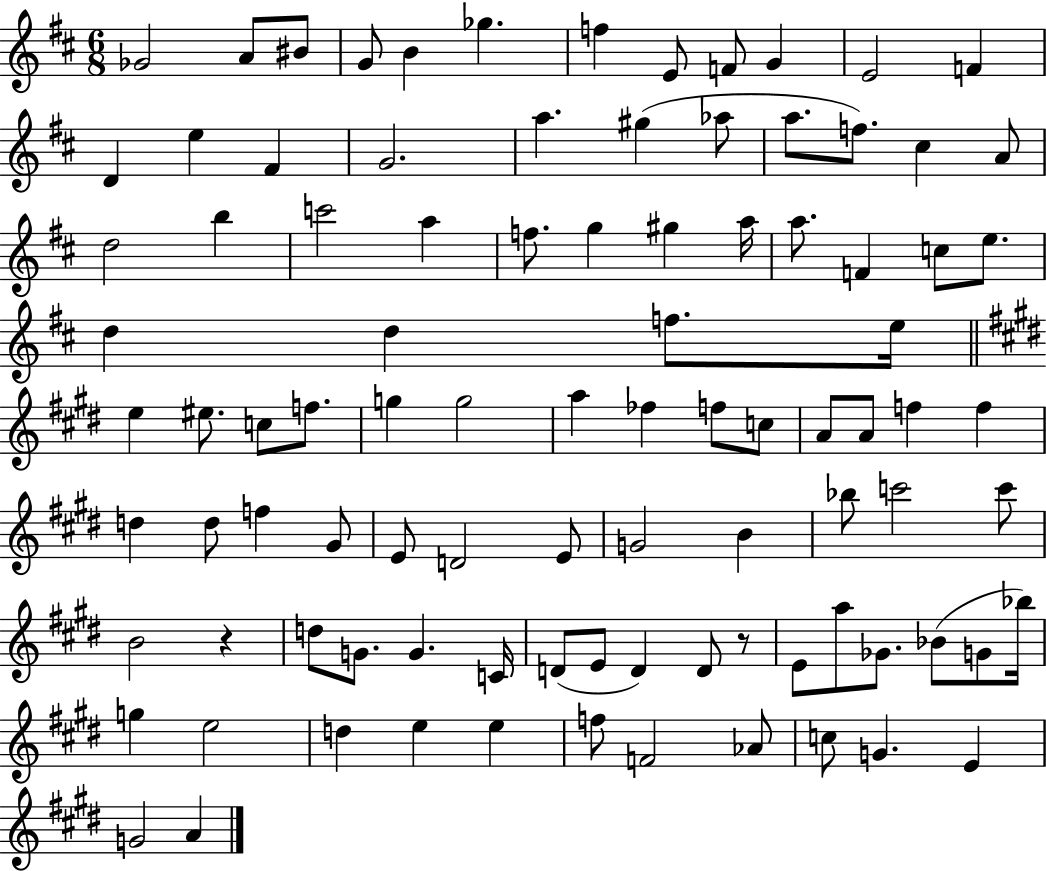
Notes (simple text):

Gb4/h A4/e B#4/e G4/e B4/q Gb5/q. F5/q E4/e F4/e G4/q E4/h F4/q D4/q E5/q F#4/q G4/h. A5/q. G#5/q Ab5/e A5/e. F5/e. C#5/q A4/e D5/h B5/q C6/h A5/q F5/e. G5/q G#5/q A5/s A5/e. F4/q C5/e E5/e. D5/q D5/q F5/e. E5/s E5/q E#5/e. C5/e F5/e. G5/q G5/h A5/q Fb5/q F5/e C5/e A4/e A4/e F5/q F5/q D5/q D5/e F5/q G#4/e E4/e D4/h E4/e G4/h B4/q Bb5/e C6/h C6/e B4/h R/q D5/e G4/e. G4/q. C4/s D4/e E4/e D4/q D4/e R/e E4/e A5/e Gb4/e. Bb4/e G4/e Bb5/s G5/q E5/h D5/q E5/q E5/q F5/e F4/h Ab4/e C5/e G4/q. E4/q G4/h A4/q